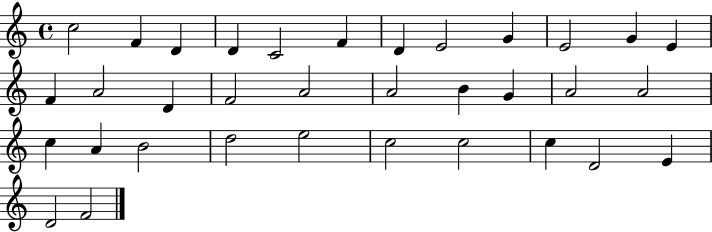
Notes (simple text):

C5/h F4/q D4/q D4/q C4/h F4/q D4/q E4/h G4/q E4/h G4/q E4/q F4/q A4/h D4/q F4/h A4/h A4/h B4/q G4/q A4/h A4/h C5/q A4/q B4/h D5/h E5/h C5/h C5/h C5/q D4/h E4/q D4/h F4/h